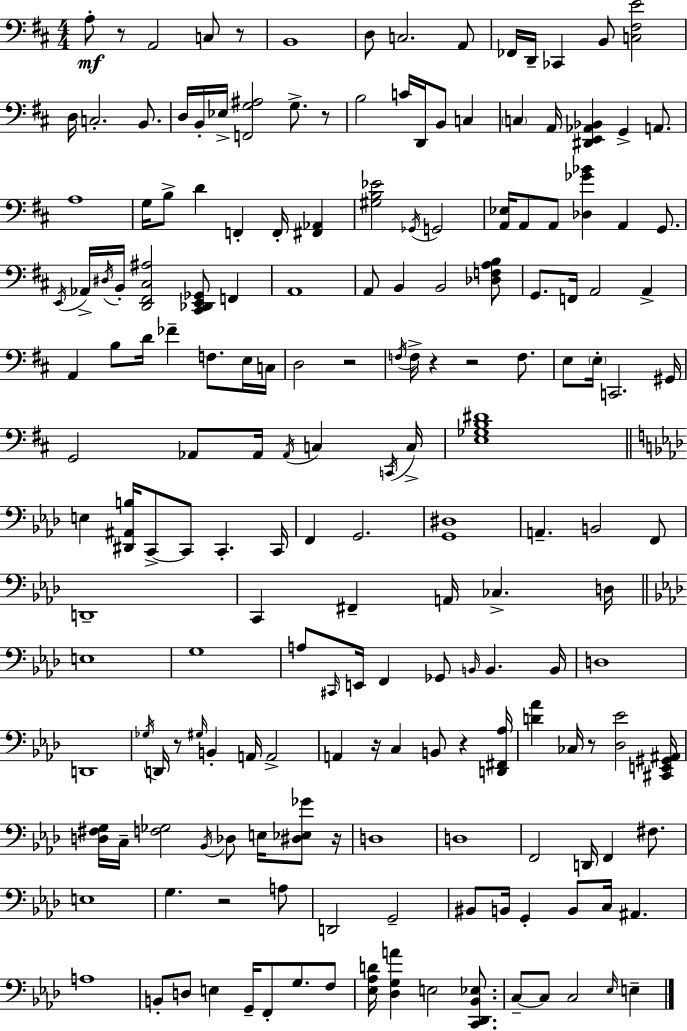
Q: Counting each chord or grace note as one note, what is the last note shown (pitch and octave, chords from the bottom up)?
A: E3